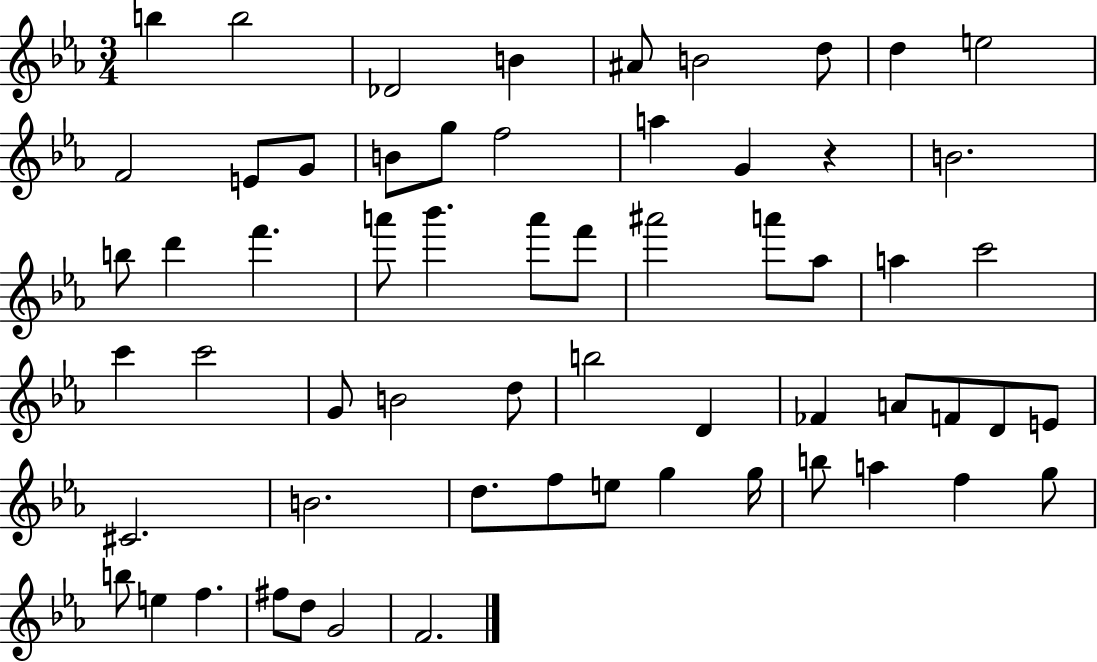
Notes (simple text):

B5/q B5/h Db4/h B4/q A#4/e B4/h D5/e D5/q E5/h F4/h E4/e G4/e B4/e G5/e F5/h A5/q G4/q R/q B4/h. B5/e D6/q F6/q. A6/e Bb6/q. A6/e F6/e A#6/h A6/e Ab5/e A5/q C6/h C6/q C6/h G4/e B4/h D5/e B5/h D4/q Fb4/q A4/e F4/e D4/e E4/e C#4/h. B4/h. D5/e. F5/e E5/e G5/q G5/s B5/e A5/q F5/q G5/e B5/e E5/q F5/q. F#5/e D5/e G4/h F4/h.